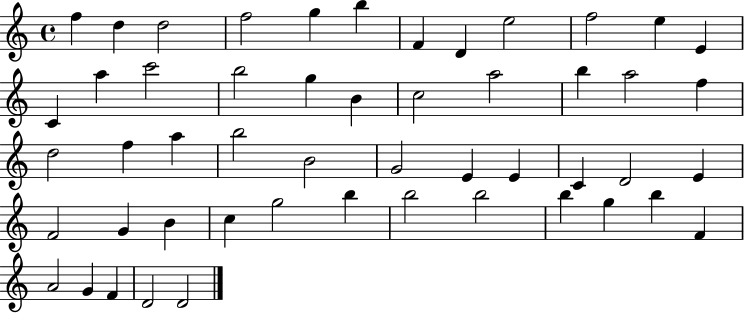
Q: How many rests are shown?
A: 0